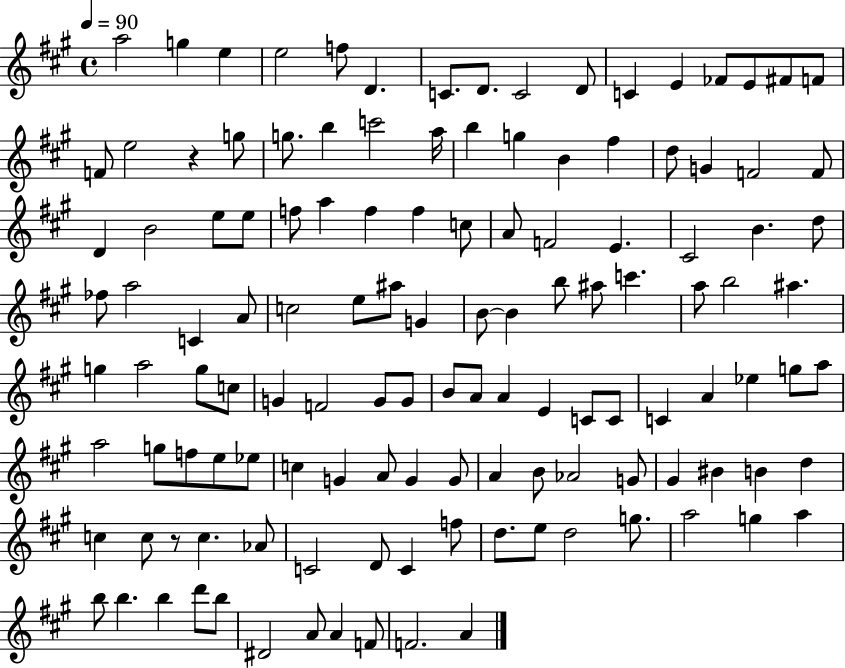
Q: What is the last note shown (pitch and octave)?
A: A4